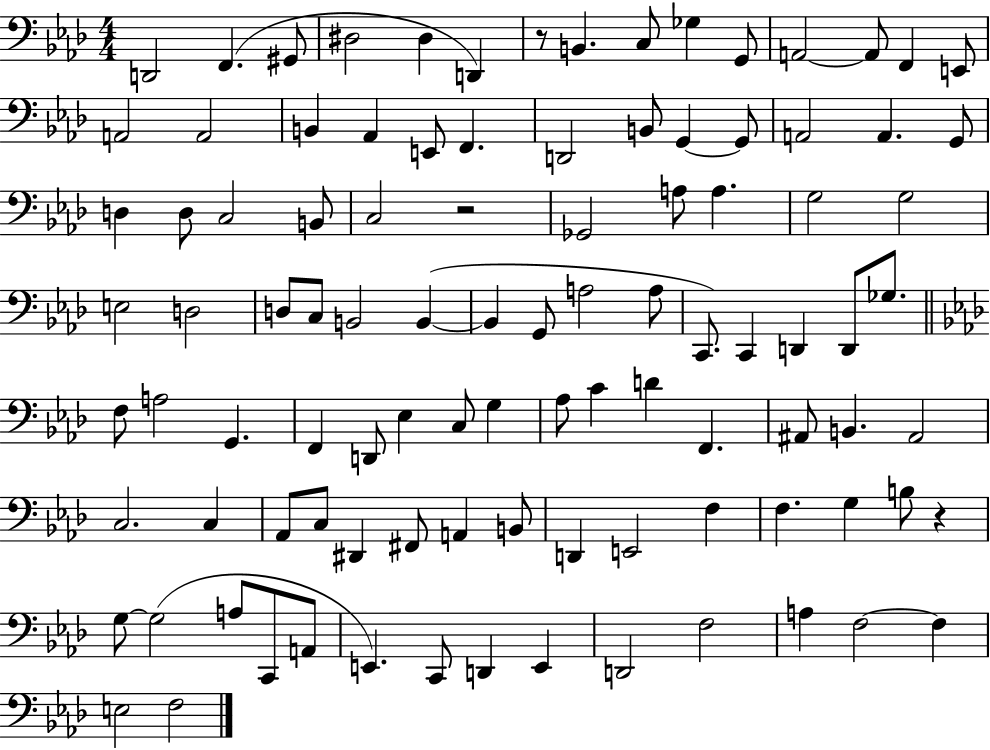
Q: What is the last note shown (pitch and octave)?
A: F3